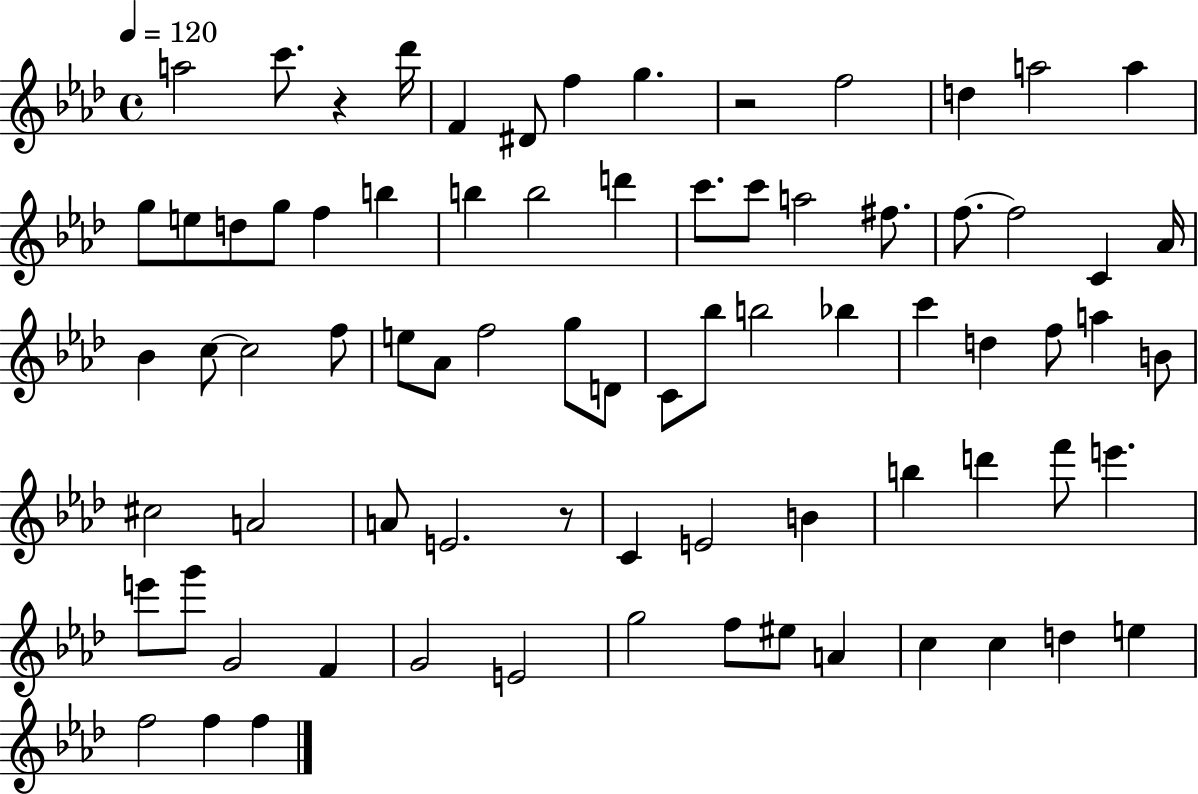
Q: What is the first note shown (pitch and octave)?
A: A5